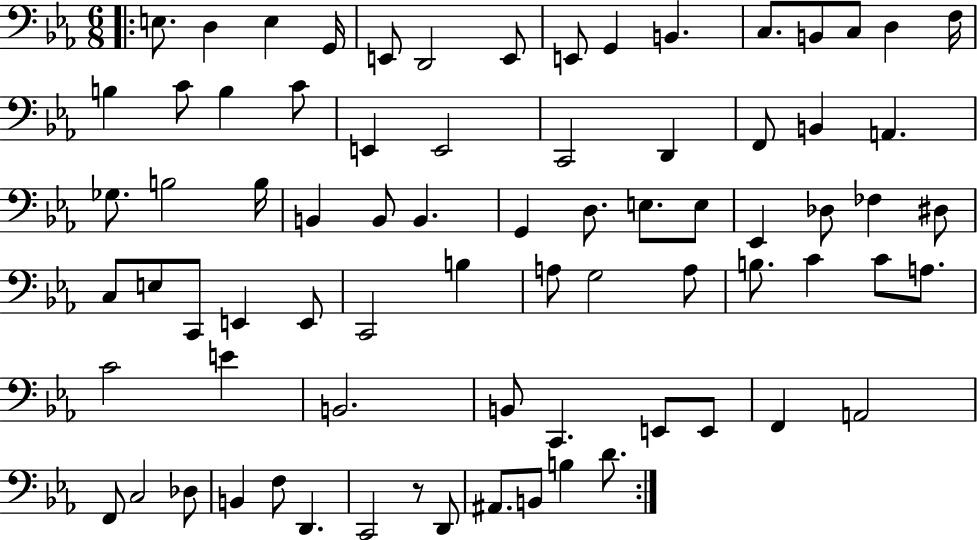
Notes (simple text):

E3/e. D3/q E3/q G2/s E2/e D2/h E2/e E2/e G2/q B2/q. C3/e. B2/e C3/e D3/q F3/s B3/q C4/e B3/q C4/e E2/q E2/h C2/h D2/q F2/e B2/q A2/q. Gb3/e. B3/h B3/s B2/q B2/e B2/q. G2/q D3/e. E3/e. E3/e Eb2/q Db3/e Fb3/q D#3/e C3/e E3/e C2/e E2/q E2/e C2/h B3/q A3/e G3/h A3/e B3/e. C4/q C4/e A3/e. C4/h E4/q B2/h. B2/e C2/q. E2/e E2/e F2/q A2/h F2/e C3/h Db3/e B2/q F3/e D2/q. C2/h R/e D2/e A#2/e. B2/e B3/q D4/e.